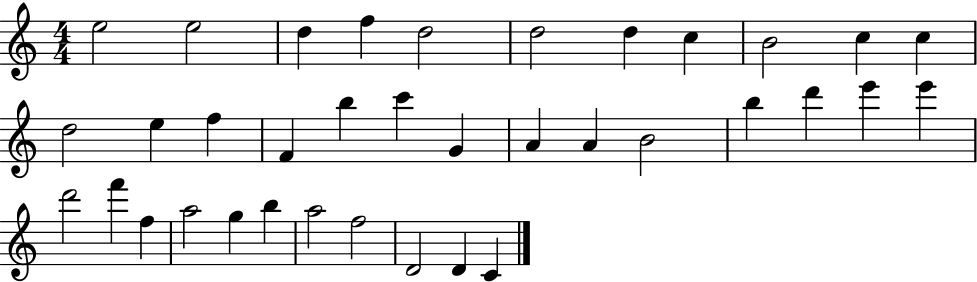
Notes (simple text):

E5/h E5/h D5/q F5/q D5/h D5/h D5/q C5/q B4/h C5/q C5/q D5/h E5/q F5/q F4/q B5/q C6/q G4/q A4/q A4/q B4/h B5/q D6/q E6/q E6/q D6/h F6/q F5/q A5/h G5/q B5/q A5/h F5/h D4/h D4/q C4/q